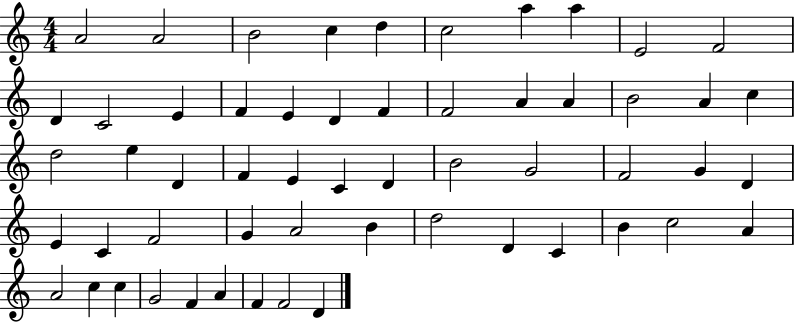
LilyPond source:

{
  \clef treble
  \numericTimeSignature
  \time 4/4
  \key c \major
  a'2 a'2 | b'2 c''4 d''4 | c''2 a''4 a''4 | e'2 f'2 | \break d'4 c'2 e'4 | f'4 e'4 d'4 f'4 | f'2 a'4 a'4 | b'2 a'4 c''4 | \break d''2 e''4 d'4 | f'4 e'4 c'4 d'4 | b'2 g'2 | f'2 g'4 d'4 | \break e'4 c'4 f'2 | g'4 a'2 b'4 | d''2 d'4 c'4 | b'4 c''2 a'4 | \break a'2 c''4 c''4 | g'2 f'4 a'4 | f'4 f'2 d'4 | \bar "|."
}